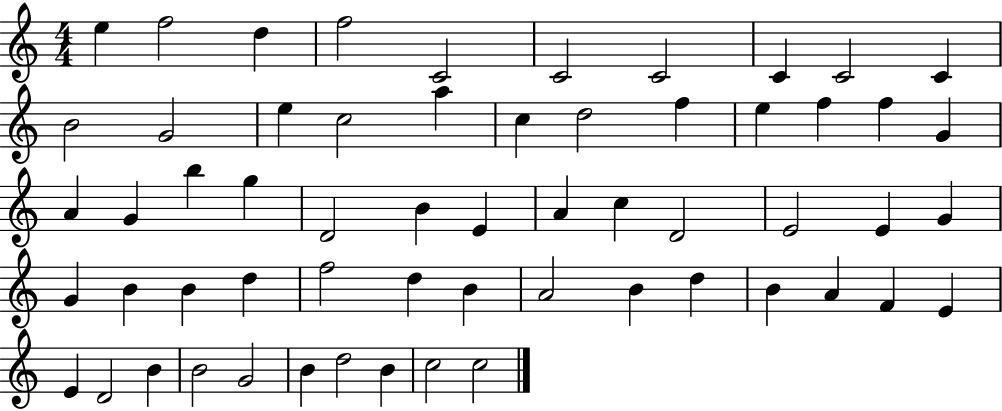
{
  \clef treble
  \numericTimeSignature
  \time 4/4
  \key c \major
  e''4 f''2 d''4 | f''2 c'2 | c'2 c'2 | c'4 c'2 c'4 | \break b'2 g'2 | e''4 c''2 a''4 | c''4 d''2 f''4 | e''4 f''4 f''4 g'4 | \break a'4 g'4 b''4 g''4 | d'2 b'4 e'4 | a'4 c''4 d'2 | e'2 e'4 g'4 | \break g'4 b'4 b'4 d''4 | f''2 d''4 b'4 | a'2 b'4 d''4 | b'4 a'4 f'4 e'4 | \break e'4 d'2 b'4 | b'2 g'2 | b'4 d''2 b'4 | c''2 c''2 | \break \bar "|."
}